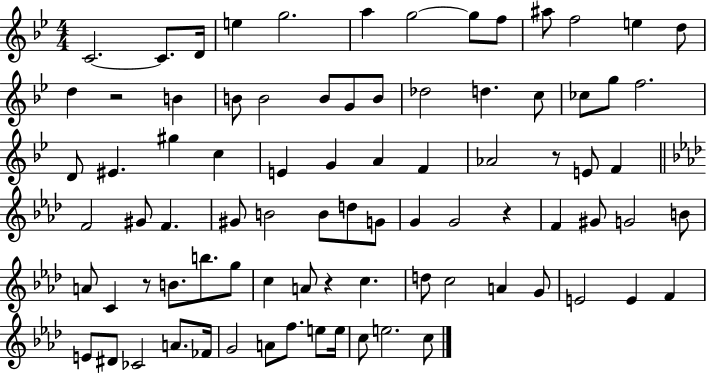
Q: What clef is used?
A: treble